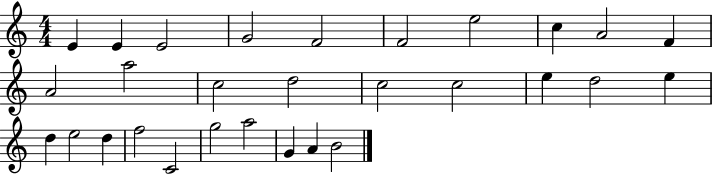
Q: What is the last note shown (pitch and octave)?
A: B4